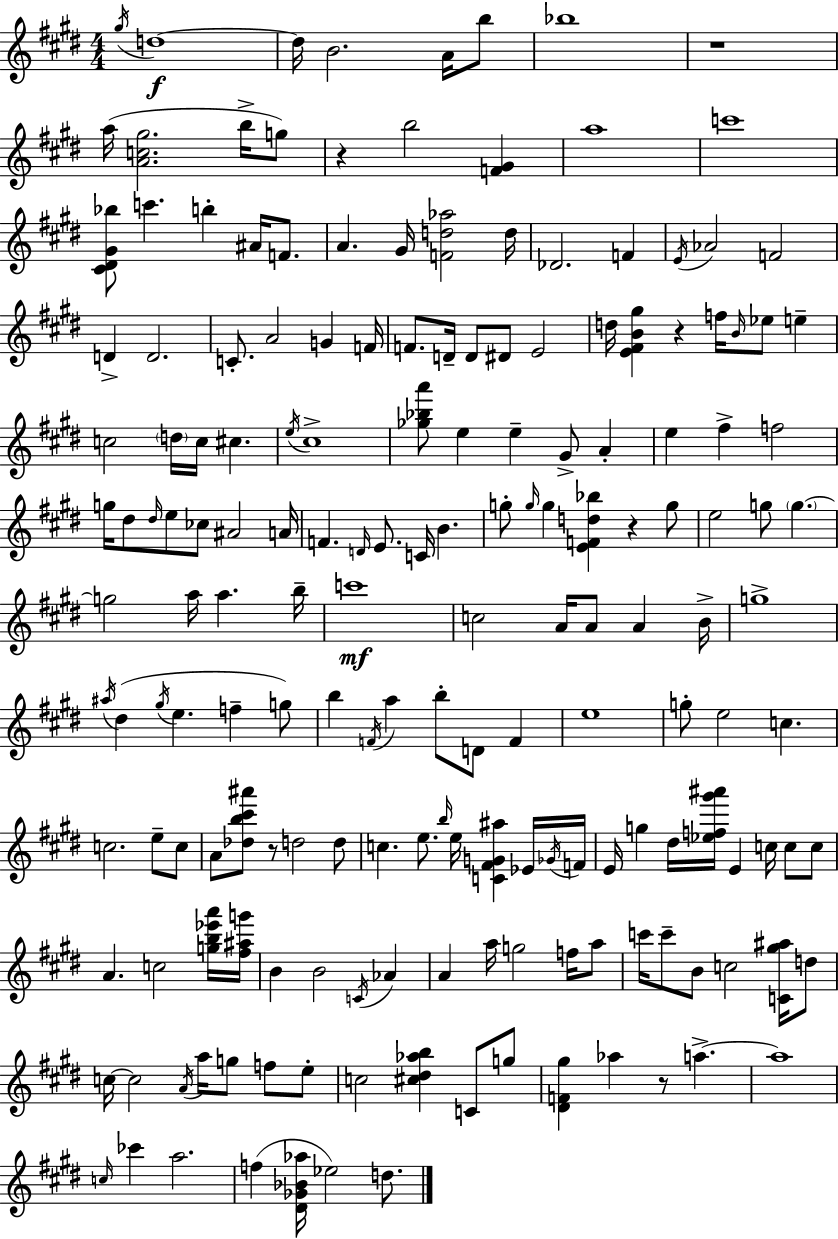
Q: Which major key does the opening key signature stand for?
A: E major